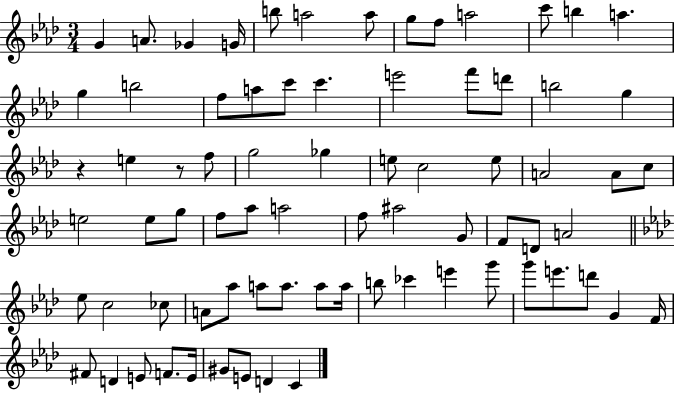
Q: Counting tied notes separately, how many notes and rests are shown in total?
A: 75